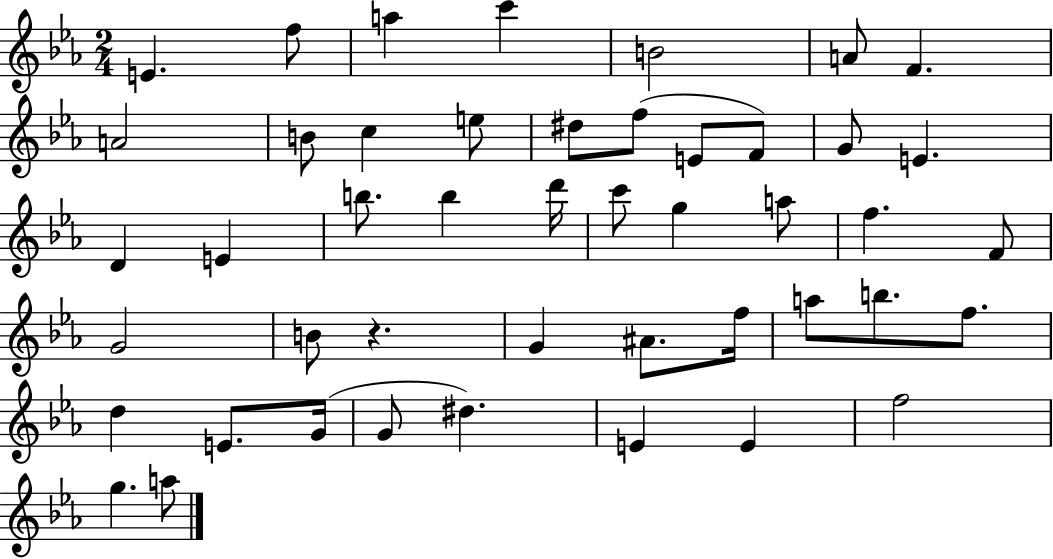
E4/q. F5/e A5/q C6/q B4/h A4/e F4/q. A4/h B4/e C5/q E5/e D#5/e F5/e E4/e F4/e G4/e E4/q. D4/q E4/q B5/e. B5/q D6/s C6/e G5/q A5/e F5/q. F4/e G4/h B4/e R/q. G4/q A#4/e. F5/s A5/e B5/e. F5/e. D5/q E4/e. G4/s G4/e D#5/q. E4/q E4/q F5/h G5/q. A5/e